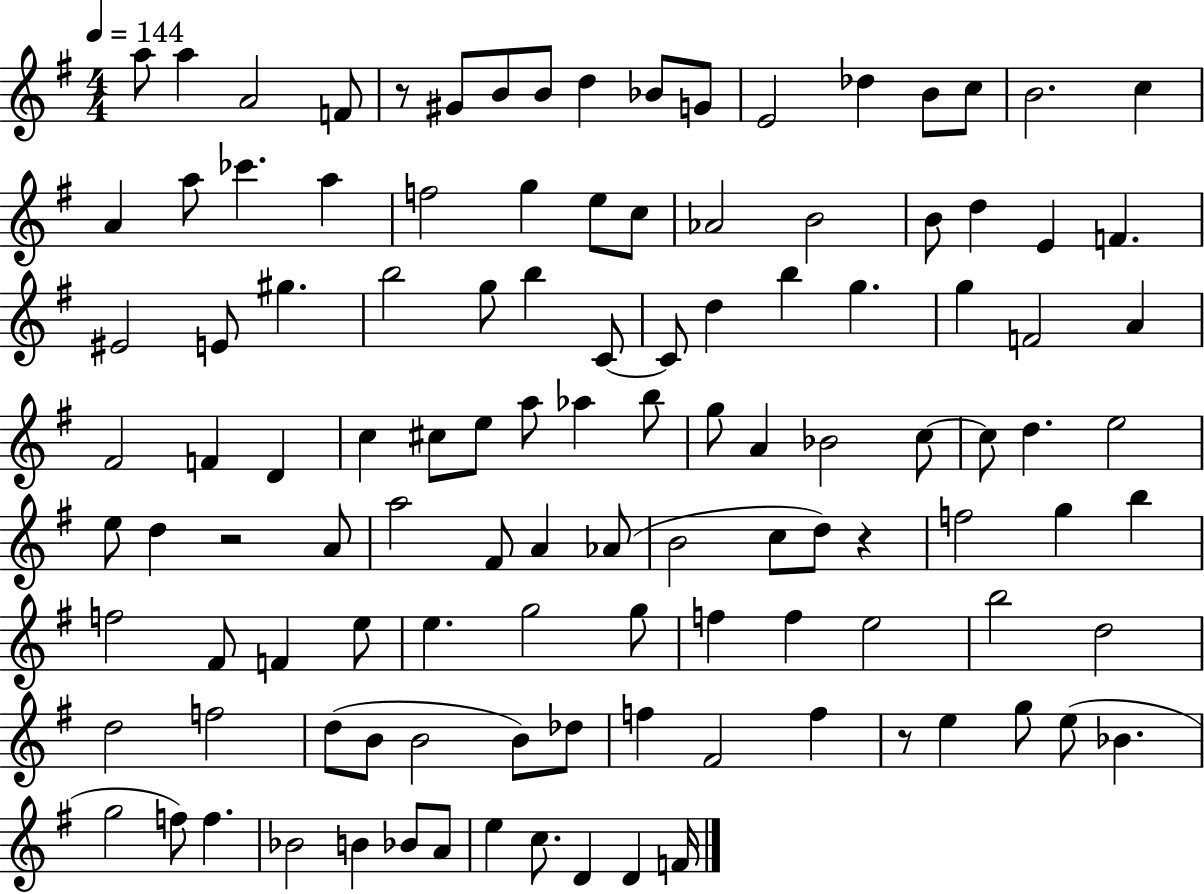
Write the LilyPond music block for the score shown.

{
  \clef treble
  \numericTimeSignature
  \time 4/4
  \key g \major
  \tempo 4 = 144
  a''8 a''4 a'2 f'8 | r8 gis'8 b'8 b'8 d''4 bes'8 g'8 | e'2 des''4 b'8 c''8 | b'2. c''4 | \break a'4 a''8 ces'''4. a''4 | f''2 g''4 e''8 c''8 | aes'2 b'2 | b'8 d''4 e'4 f'4. | \break eis'2 e'8 gis''4. | b''2 g''8 b''4 c'8~ | c'8 d''4 b''4 g''4. | g''4 f'2 a'4 | \break fis'2 f'4 d'4 | c''4 cis''8 e''8 a''8 aes''4 b''8 | g''8 a'4 bes'2 c''8~ | c''8 d''4. e''2 | \break e''8 d''4 r2 a'8 | a''2 fis'8 a'4 aes'8( | b'2 c''8 d''8) r4 | f''2 g''4 b''4 | \break f''2 fis'8 f'4 e''8 | e''4. g''2 g''8 | f''4 f''4 e''2 | b''2 d''2 | \break d''2 f''2 | d''8( b'8 b'2 b'8) des''8 | f''4 fis'2 f''4 | r8 e''4 g''8 e''8( bes'4. | \break g''2 f''8) f''4. | bes'2 b'4 bes'8 a'8 | e''4 c''8. d'4 d'4 f'16 | \bar "|."
}